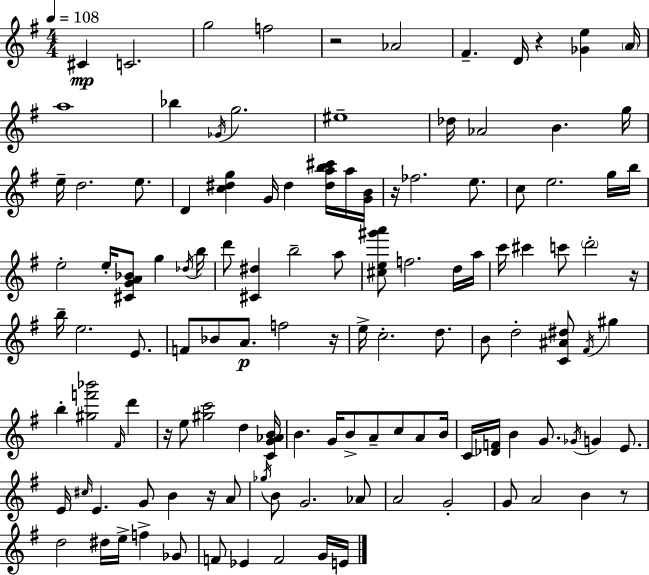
X:1
T:
M:4/4
L:1/8
Q:1/4=108
K:G
!mp!^C2 =C6 | g4 =f4 | z4 _A4 | !tenuto!F3 D/2 z2 [_Ge]2 A/2 |
a8 | _b2 {/_G/2} =g6 | !tenuto!^e8 | _d/2 _A4 B3 g/2 |
!tenuto!e/2 d6 e3/2 | D2 [c^dg]2 G/2 ^d2 [^dab^c']/2 a/2 [GB]/2 | z/2 _f6 e3/2 | c e6 g/2 b/2 |
.e4 .e/2 [^CGA_B] g2 {/_d/2} =b/2 | d' [^C^d]2 !tenuto!b4 a | [^ce^g'a'] =f6 d/2 a/2 | c'/2 ^c'2 =c' .d'4 z/2 |
!tenuto!b/2 e6 E3/2 | =F _B !p!A3/2 =f4 z/2 | !accent!e/2 .c6 d3/2 | B .d4 [C^A^d] {/F/2} ^g2 |
.b2 [^g=f'_b']4 {^F/2} d'2 | z/2 e [^gc']4 d2 [C=G_AB]/2 | B3 G/2 !accent!B !tenuto!A c A B/2 | C/2 [_D=F]/2 B2 G3/2 {/_G/2} =G2 E3/2 |
E/2 {^c/2} E3 G B2 z/2 A | {/_g/2} B =G6 _A | A4 .G4 | G A4 B2 z |
d4 ^d/2 !accent!e/2 !accent!=f2 _G | =F _E2 =F4 G/2 =E/2 |]